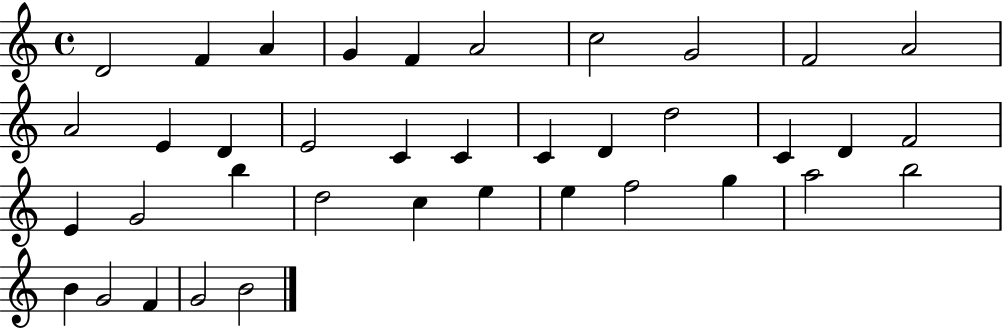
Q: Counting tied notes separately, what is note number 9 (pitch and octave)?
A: F4